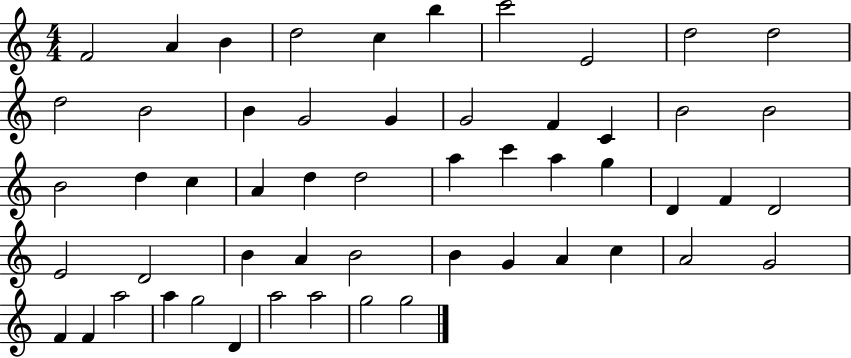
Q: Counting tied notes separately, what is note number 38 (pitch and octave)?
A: B4